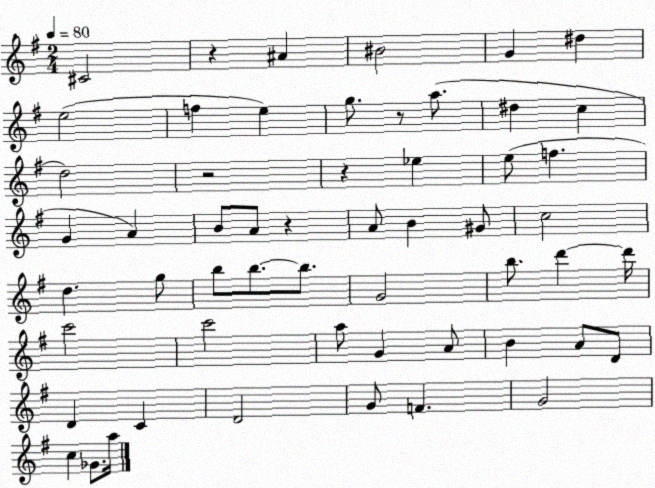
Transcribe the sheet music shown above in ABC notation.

X:1
T:
M:2/4
L:1/8
Q:1/4=80
K:G
^C4 | z2 ^A2 | ^B4 | G2 ^d2 |
(e4 | =f2 e2) | g3/2 z (a3/2 | ^d2 c2 |
d4) | z4 | z2 _e2 | (e =f3 |
G2 A2) | B A z2 | A B2 ^G | c4 |
d3 g | b b3/2- b3/2 | G4 | b3/2 d'2- d'/2 |
c'4 | c'4 | a G2 A | B2 A D |
D2 C2 | D4 | G =F3 | G4 |
c2 _G3/2 a/2 |]